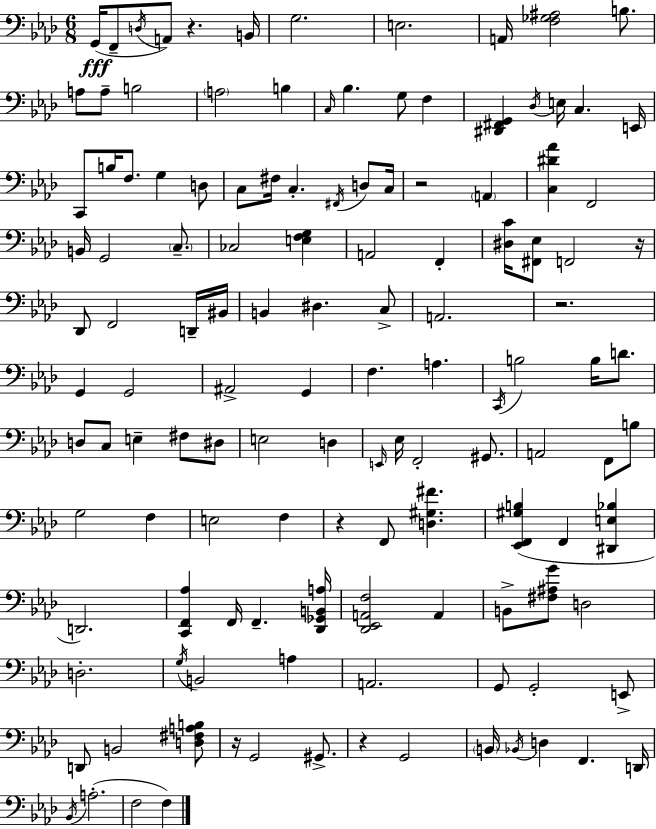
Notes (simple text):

G2/s F2/e {D3/s} A2/e R/q. B2/s G3/h. E3/h. A2/s [F3,Gb3,A#3]/h B3/e. A3/e A3/e B3/h A3/h B3/q {C3/s} Bb3/q. G3/e F3/q [D#2,F#2,G2]/q {Db3/s} E3/s C3/q. E2/s C2/e B3/s F3/e. G3/q D3/e C3/e F#3/s C3/q. {F#2/s} D3/e C3/s R/h A2/q [C3,D#4,Ab4]/q F2/h B2/s G2/h C3/e. Cb3/h [E3,F3,G3]/q A2/h F2/q [D#3,C4]/s [F#2,Eb3]/e F2/h R/s Db2/e F2/h D2/s B#2/s B2/q D#3/q. C3/e A2/h. R/h. G2/q G2/h A#2/h G2/q F3/q. A3/q. {C2/s} B3/h B3/s D4/e. D3/e C3/e E3/q F#3/e D#3/e E3/h D3/q {E2/s} Eb3/s F2/h G#2/e. A2/h F2/e B3/e G3/h F3/q E3/h F3/q R/q F2/e [D3,G#3,F#4]/q. [Eb2,F2,G#3,B3]/q F2/q [D#2,E3,Bb3]/q D2/h. [C2,F2,Ab3]/q F2/s F2/q. [Db2,Gb2,B2,A3]/s [Db2,Eb2,A2,F3]/h A2/q B2/e [F#3,A#3,G4]/e D3/h D3/h. {G3/s} B2/h A3/q A2/h. G2/e G2/h E2/e D2/e B2/h [D3,F#3,A3,B3]/e R/s G2/h G#2/e. R/q G2/h B2/s {Bb2/s} D3/q F2/q. D2/s {Bb2/s} A3/h. F3/h F3/q